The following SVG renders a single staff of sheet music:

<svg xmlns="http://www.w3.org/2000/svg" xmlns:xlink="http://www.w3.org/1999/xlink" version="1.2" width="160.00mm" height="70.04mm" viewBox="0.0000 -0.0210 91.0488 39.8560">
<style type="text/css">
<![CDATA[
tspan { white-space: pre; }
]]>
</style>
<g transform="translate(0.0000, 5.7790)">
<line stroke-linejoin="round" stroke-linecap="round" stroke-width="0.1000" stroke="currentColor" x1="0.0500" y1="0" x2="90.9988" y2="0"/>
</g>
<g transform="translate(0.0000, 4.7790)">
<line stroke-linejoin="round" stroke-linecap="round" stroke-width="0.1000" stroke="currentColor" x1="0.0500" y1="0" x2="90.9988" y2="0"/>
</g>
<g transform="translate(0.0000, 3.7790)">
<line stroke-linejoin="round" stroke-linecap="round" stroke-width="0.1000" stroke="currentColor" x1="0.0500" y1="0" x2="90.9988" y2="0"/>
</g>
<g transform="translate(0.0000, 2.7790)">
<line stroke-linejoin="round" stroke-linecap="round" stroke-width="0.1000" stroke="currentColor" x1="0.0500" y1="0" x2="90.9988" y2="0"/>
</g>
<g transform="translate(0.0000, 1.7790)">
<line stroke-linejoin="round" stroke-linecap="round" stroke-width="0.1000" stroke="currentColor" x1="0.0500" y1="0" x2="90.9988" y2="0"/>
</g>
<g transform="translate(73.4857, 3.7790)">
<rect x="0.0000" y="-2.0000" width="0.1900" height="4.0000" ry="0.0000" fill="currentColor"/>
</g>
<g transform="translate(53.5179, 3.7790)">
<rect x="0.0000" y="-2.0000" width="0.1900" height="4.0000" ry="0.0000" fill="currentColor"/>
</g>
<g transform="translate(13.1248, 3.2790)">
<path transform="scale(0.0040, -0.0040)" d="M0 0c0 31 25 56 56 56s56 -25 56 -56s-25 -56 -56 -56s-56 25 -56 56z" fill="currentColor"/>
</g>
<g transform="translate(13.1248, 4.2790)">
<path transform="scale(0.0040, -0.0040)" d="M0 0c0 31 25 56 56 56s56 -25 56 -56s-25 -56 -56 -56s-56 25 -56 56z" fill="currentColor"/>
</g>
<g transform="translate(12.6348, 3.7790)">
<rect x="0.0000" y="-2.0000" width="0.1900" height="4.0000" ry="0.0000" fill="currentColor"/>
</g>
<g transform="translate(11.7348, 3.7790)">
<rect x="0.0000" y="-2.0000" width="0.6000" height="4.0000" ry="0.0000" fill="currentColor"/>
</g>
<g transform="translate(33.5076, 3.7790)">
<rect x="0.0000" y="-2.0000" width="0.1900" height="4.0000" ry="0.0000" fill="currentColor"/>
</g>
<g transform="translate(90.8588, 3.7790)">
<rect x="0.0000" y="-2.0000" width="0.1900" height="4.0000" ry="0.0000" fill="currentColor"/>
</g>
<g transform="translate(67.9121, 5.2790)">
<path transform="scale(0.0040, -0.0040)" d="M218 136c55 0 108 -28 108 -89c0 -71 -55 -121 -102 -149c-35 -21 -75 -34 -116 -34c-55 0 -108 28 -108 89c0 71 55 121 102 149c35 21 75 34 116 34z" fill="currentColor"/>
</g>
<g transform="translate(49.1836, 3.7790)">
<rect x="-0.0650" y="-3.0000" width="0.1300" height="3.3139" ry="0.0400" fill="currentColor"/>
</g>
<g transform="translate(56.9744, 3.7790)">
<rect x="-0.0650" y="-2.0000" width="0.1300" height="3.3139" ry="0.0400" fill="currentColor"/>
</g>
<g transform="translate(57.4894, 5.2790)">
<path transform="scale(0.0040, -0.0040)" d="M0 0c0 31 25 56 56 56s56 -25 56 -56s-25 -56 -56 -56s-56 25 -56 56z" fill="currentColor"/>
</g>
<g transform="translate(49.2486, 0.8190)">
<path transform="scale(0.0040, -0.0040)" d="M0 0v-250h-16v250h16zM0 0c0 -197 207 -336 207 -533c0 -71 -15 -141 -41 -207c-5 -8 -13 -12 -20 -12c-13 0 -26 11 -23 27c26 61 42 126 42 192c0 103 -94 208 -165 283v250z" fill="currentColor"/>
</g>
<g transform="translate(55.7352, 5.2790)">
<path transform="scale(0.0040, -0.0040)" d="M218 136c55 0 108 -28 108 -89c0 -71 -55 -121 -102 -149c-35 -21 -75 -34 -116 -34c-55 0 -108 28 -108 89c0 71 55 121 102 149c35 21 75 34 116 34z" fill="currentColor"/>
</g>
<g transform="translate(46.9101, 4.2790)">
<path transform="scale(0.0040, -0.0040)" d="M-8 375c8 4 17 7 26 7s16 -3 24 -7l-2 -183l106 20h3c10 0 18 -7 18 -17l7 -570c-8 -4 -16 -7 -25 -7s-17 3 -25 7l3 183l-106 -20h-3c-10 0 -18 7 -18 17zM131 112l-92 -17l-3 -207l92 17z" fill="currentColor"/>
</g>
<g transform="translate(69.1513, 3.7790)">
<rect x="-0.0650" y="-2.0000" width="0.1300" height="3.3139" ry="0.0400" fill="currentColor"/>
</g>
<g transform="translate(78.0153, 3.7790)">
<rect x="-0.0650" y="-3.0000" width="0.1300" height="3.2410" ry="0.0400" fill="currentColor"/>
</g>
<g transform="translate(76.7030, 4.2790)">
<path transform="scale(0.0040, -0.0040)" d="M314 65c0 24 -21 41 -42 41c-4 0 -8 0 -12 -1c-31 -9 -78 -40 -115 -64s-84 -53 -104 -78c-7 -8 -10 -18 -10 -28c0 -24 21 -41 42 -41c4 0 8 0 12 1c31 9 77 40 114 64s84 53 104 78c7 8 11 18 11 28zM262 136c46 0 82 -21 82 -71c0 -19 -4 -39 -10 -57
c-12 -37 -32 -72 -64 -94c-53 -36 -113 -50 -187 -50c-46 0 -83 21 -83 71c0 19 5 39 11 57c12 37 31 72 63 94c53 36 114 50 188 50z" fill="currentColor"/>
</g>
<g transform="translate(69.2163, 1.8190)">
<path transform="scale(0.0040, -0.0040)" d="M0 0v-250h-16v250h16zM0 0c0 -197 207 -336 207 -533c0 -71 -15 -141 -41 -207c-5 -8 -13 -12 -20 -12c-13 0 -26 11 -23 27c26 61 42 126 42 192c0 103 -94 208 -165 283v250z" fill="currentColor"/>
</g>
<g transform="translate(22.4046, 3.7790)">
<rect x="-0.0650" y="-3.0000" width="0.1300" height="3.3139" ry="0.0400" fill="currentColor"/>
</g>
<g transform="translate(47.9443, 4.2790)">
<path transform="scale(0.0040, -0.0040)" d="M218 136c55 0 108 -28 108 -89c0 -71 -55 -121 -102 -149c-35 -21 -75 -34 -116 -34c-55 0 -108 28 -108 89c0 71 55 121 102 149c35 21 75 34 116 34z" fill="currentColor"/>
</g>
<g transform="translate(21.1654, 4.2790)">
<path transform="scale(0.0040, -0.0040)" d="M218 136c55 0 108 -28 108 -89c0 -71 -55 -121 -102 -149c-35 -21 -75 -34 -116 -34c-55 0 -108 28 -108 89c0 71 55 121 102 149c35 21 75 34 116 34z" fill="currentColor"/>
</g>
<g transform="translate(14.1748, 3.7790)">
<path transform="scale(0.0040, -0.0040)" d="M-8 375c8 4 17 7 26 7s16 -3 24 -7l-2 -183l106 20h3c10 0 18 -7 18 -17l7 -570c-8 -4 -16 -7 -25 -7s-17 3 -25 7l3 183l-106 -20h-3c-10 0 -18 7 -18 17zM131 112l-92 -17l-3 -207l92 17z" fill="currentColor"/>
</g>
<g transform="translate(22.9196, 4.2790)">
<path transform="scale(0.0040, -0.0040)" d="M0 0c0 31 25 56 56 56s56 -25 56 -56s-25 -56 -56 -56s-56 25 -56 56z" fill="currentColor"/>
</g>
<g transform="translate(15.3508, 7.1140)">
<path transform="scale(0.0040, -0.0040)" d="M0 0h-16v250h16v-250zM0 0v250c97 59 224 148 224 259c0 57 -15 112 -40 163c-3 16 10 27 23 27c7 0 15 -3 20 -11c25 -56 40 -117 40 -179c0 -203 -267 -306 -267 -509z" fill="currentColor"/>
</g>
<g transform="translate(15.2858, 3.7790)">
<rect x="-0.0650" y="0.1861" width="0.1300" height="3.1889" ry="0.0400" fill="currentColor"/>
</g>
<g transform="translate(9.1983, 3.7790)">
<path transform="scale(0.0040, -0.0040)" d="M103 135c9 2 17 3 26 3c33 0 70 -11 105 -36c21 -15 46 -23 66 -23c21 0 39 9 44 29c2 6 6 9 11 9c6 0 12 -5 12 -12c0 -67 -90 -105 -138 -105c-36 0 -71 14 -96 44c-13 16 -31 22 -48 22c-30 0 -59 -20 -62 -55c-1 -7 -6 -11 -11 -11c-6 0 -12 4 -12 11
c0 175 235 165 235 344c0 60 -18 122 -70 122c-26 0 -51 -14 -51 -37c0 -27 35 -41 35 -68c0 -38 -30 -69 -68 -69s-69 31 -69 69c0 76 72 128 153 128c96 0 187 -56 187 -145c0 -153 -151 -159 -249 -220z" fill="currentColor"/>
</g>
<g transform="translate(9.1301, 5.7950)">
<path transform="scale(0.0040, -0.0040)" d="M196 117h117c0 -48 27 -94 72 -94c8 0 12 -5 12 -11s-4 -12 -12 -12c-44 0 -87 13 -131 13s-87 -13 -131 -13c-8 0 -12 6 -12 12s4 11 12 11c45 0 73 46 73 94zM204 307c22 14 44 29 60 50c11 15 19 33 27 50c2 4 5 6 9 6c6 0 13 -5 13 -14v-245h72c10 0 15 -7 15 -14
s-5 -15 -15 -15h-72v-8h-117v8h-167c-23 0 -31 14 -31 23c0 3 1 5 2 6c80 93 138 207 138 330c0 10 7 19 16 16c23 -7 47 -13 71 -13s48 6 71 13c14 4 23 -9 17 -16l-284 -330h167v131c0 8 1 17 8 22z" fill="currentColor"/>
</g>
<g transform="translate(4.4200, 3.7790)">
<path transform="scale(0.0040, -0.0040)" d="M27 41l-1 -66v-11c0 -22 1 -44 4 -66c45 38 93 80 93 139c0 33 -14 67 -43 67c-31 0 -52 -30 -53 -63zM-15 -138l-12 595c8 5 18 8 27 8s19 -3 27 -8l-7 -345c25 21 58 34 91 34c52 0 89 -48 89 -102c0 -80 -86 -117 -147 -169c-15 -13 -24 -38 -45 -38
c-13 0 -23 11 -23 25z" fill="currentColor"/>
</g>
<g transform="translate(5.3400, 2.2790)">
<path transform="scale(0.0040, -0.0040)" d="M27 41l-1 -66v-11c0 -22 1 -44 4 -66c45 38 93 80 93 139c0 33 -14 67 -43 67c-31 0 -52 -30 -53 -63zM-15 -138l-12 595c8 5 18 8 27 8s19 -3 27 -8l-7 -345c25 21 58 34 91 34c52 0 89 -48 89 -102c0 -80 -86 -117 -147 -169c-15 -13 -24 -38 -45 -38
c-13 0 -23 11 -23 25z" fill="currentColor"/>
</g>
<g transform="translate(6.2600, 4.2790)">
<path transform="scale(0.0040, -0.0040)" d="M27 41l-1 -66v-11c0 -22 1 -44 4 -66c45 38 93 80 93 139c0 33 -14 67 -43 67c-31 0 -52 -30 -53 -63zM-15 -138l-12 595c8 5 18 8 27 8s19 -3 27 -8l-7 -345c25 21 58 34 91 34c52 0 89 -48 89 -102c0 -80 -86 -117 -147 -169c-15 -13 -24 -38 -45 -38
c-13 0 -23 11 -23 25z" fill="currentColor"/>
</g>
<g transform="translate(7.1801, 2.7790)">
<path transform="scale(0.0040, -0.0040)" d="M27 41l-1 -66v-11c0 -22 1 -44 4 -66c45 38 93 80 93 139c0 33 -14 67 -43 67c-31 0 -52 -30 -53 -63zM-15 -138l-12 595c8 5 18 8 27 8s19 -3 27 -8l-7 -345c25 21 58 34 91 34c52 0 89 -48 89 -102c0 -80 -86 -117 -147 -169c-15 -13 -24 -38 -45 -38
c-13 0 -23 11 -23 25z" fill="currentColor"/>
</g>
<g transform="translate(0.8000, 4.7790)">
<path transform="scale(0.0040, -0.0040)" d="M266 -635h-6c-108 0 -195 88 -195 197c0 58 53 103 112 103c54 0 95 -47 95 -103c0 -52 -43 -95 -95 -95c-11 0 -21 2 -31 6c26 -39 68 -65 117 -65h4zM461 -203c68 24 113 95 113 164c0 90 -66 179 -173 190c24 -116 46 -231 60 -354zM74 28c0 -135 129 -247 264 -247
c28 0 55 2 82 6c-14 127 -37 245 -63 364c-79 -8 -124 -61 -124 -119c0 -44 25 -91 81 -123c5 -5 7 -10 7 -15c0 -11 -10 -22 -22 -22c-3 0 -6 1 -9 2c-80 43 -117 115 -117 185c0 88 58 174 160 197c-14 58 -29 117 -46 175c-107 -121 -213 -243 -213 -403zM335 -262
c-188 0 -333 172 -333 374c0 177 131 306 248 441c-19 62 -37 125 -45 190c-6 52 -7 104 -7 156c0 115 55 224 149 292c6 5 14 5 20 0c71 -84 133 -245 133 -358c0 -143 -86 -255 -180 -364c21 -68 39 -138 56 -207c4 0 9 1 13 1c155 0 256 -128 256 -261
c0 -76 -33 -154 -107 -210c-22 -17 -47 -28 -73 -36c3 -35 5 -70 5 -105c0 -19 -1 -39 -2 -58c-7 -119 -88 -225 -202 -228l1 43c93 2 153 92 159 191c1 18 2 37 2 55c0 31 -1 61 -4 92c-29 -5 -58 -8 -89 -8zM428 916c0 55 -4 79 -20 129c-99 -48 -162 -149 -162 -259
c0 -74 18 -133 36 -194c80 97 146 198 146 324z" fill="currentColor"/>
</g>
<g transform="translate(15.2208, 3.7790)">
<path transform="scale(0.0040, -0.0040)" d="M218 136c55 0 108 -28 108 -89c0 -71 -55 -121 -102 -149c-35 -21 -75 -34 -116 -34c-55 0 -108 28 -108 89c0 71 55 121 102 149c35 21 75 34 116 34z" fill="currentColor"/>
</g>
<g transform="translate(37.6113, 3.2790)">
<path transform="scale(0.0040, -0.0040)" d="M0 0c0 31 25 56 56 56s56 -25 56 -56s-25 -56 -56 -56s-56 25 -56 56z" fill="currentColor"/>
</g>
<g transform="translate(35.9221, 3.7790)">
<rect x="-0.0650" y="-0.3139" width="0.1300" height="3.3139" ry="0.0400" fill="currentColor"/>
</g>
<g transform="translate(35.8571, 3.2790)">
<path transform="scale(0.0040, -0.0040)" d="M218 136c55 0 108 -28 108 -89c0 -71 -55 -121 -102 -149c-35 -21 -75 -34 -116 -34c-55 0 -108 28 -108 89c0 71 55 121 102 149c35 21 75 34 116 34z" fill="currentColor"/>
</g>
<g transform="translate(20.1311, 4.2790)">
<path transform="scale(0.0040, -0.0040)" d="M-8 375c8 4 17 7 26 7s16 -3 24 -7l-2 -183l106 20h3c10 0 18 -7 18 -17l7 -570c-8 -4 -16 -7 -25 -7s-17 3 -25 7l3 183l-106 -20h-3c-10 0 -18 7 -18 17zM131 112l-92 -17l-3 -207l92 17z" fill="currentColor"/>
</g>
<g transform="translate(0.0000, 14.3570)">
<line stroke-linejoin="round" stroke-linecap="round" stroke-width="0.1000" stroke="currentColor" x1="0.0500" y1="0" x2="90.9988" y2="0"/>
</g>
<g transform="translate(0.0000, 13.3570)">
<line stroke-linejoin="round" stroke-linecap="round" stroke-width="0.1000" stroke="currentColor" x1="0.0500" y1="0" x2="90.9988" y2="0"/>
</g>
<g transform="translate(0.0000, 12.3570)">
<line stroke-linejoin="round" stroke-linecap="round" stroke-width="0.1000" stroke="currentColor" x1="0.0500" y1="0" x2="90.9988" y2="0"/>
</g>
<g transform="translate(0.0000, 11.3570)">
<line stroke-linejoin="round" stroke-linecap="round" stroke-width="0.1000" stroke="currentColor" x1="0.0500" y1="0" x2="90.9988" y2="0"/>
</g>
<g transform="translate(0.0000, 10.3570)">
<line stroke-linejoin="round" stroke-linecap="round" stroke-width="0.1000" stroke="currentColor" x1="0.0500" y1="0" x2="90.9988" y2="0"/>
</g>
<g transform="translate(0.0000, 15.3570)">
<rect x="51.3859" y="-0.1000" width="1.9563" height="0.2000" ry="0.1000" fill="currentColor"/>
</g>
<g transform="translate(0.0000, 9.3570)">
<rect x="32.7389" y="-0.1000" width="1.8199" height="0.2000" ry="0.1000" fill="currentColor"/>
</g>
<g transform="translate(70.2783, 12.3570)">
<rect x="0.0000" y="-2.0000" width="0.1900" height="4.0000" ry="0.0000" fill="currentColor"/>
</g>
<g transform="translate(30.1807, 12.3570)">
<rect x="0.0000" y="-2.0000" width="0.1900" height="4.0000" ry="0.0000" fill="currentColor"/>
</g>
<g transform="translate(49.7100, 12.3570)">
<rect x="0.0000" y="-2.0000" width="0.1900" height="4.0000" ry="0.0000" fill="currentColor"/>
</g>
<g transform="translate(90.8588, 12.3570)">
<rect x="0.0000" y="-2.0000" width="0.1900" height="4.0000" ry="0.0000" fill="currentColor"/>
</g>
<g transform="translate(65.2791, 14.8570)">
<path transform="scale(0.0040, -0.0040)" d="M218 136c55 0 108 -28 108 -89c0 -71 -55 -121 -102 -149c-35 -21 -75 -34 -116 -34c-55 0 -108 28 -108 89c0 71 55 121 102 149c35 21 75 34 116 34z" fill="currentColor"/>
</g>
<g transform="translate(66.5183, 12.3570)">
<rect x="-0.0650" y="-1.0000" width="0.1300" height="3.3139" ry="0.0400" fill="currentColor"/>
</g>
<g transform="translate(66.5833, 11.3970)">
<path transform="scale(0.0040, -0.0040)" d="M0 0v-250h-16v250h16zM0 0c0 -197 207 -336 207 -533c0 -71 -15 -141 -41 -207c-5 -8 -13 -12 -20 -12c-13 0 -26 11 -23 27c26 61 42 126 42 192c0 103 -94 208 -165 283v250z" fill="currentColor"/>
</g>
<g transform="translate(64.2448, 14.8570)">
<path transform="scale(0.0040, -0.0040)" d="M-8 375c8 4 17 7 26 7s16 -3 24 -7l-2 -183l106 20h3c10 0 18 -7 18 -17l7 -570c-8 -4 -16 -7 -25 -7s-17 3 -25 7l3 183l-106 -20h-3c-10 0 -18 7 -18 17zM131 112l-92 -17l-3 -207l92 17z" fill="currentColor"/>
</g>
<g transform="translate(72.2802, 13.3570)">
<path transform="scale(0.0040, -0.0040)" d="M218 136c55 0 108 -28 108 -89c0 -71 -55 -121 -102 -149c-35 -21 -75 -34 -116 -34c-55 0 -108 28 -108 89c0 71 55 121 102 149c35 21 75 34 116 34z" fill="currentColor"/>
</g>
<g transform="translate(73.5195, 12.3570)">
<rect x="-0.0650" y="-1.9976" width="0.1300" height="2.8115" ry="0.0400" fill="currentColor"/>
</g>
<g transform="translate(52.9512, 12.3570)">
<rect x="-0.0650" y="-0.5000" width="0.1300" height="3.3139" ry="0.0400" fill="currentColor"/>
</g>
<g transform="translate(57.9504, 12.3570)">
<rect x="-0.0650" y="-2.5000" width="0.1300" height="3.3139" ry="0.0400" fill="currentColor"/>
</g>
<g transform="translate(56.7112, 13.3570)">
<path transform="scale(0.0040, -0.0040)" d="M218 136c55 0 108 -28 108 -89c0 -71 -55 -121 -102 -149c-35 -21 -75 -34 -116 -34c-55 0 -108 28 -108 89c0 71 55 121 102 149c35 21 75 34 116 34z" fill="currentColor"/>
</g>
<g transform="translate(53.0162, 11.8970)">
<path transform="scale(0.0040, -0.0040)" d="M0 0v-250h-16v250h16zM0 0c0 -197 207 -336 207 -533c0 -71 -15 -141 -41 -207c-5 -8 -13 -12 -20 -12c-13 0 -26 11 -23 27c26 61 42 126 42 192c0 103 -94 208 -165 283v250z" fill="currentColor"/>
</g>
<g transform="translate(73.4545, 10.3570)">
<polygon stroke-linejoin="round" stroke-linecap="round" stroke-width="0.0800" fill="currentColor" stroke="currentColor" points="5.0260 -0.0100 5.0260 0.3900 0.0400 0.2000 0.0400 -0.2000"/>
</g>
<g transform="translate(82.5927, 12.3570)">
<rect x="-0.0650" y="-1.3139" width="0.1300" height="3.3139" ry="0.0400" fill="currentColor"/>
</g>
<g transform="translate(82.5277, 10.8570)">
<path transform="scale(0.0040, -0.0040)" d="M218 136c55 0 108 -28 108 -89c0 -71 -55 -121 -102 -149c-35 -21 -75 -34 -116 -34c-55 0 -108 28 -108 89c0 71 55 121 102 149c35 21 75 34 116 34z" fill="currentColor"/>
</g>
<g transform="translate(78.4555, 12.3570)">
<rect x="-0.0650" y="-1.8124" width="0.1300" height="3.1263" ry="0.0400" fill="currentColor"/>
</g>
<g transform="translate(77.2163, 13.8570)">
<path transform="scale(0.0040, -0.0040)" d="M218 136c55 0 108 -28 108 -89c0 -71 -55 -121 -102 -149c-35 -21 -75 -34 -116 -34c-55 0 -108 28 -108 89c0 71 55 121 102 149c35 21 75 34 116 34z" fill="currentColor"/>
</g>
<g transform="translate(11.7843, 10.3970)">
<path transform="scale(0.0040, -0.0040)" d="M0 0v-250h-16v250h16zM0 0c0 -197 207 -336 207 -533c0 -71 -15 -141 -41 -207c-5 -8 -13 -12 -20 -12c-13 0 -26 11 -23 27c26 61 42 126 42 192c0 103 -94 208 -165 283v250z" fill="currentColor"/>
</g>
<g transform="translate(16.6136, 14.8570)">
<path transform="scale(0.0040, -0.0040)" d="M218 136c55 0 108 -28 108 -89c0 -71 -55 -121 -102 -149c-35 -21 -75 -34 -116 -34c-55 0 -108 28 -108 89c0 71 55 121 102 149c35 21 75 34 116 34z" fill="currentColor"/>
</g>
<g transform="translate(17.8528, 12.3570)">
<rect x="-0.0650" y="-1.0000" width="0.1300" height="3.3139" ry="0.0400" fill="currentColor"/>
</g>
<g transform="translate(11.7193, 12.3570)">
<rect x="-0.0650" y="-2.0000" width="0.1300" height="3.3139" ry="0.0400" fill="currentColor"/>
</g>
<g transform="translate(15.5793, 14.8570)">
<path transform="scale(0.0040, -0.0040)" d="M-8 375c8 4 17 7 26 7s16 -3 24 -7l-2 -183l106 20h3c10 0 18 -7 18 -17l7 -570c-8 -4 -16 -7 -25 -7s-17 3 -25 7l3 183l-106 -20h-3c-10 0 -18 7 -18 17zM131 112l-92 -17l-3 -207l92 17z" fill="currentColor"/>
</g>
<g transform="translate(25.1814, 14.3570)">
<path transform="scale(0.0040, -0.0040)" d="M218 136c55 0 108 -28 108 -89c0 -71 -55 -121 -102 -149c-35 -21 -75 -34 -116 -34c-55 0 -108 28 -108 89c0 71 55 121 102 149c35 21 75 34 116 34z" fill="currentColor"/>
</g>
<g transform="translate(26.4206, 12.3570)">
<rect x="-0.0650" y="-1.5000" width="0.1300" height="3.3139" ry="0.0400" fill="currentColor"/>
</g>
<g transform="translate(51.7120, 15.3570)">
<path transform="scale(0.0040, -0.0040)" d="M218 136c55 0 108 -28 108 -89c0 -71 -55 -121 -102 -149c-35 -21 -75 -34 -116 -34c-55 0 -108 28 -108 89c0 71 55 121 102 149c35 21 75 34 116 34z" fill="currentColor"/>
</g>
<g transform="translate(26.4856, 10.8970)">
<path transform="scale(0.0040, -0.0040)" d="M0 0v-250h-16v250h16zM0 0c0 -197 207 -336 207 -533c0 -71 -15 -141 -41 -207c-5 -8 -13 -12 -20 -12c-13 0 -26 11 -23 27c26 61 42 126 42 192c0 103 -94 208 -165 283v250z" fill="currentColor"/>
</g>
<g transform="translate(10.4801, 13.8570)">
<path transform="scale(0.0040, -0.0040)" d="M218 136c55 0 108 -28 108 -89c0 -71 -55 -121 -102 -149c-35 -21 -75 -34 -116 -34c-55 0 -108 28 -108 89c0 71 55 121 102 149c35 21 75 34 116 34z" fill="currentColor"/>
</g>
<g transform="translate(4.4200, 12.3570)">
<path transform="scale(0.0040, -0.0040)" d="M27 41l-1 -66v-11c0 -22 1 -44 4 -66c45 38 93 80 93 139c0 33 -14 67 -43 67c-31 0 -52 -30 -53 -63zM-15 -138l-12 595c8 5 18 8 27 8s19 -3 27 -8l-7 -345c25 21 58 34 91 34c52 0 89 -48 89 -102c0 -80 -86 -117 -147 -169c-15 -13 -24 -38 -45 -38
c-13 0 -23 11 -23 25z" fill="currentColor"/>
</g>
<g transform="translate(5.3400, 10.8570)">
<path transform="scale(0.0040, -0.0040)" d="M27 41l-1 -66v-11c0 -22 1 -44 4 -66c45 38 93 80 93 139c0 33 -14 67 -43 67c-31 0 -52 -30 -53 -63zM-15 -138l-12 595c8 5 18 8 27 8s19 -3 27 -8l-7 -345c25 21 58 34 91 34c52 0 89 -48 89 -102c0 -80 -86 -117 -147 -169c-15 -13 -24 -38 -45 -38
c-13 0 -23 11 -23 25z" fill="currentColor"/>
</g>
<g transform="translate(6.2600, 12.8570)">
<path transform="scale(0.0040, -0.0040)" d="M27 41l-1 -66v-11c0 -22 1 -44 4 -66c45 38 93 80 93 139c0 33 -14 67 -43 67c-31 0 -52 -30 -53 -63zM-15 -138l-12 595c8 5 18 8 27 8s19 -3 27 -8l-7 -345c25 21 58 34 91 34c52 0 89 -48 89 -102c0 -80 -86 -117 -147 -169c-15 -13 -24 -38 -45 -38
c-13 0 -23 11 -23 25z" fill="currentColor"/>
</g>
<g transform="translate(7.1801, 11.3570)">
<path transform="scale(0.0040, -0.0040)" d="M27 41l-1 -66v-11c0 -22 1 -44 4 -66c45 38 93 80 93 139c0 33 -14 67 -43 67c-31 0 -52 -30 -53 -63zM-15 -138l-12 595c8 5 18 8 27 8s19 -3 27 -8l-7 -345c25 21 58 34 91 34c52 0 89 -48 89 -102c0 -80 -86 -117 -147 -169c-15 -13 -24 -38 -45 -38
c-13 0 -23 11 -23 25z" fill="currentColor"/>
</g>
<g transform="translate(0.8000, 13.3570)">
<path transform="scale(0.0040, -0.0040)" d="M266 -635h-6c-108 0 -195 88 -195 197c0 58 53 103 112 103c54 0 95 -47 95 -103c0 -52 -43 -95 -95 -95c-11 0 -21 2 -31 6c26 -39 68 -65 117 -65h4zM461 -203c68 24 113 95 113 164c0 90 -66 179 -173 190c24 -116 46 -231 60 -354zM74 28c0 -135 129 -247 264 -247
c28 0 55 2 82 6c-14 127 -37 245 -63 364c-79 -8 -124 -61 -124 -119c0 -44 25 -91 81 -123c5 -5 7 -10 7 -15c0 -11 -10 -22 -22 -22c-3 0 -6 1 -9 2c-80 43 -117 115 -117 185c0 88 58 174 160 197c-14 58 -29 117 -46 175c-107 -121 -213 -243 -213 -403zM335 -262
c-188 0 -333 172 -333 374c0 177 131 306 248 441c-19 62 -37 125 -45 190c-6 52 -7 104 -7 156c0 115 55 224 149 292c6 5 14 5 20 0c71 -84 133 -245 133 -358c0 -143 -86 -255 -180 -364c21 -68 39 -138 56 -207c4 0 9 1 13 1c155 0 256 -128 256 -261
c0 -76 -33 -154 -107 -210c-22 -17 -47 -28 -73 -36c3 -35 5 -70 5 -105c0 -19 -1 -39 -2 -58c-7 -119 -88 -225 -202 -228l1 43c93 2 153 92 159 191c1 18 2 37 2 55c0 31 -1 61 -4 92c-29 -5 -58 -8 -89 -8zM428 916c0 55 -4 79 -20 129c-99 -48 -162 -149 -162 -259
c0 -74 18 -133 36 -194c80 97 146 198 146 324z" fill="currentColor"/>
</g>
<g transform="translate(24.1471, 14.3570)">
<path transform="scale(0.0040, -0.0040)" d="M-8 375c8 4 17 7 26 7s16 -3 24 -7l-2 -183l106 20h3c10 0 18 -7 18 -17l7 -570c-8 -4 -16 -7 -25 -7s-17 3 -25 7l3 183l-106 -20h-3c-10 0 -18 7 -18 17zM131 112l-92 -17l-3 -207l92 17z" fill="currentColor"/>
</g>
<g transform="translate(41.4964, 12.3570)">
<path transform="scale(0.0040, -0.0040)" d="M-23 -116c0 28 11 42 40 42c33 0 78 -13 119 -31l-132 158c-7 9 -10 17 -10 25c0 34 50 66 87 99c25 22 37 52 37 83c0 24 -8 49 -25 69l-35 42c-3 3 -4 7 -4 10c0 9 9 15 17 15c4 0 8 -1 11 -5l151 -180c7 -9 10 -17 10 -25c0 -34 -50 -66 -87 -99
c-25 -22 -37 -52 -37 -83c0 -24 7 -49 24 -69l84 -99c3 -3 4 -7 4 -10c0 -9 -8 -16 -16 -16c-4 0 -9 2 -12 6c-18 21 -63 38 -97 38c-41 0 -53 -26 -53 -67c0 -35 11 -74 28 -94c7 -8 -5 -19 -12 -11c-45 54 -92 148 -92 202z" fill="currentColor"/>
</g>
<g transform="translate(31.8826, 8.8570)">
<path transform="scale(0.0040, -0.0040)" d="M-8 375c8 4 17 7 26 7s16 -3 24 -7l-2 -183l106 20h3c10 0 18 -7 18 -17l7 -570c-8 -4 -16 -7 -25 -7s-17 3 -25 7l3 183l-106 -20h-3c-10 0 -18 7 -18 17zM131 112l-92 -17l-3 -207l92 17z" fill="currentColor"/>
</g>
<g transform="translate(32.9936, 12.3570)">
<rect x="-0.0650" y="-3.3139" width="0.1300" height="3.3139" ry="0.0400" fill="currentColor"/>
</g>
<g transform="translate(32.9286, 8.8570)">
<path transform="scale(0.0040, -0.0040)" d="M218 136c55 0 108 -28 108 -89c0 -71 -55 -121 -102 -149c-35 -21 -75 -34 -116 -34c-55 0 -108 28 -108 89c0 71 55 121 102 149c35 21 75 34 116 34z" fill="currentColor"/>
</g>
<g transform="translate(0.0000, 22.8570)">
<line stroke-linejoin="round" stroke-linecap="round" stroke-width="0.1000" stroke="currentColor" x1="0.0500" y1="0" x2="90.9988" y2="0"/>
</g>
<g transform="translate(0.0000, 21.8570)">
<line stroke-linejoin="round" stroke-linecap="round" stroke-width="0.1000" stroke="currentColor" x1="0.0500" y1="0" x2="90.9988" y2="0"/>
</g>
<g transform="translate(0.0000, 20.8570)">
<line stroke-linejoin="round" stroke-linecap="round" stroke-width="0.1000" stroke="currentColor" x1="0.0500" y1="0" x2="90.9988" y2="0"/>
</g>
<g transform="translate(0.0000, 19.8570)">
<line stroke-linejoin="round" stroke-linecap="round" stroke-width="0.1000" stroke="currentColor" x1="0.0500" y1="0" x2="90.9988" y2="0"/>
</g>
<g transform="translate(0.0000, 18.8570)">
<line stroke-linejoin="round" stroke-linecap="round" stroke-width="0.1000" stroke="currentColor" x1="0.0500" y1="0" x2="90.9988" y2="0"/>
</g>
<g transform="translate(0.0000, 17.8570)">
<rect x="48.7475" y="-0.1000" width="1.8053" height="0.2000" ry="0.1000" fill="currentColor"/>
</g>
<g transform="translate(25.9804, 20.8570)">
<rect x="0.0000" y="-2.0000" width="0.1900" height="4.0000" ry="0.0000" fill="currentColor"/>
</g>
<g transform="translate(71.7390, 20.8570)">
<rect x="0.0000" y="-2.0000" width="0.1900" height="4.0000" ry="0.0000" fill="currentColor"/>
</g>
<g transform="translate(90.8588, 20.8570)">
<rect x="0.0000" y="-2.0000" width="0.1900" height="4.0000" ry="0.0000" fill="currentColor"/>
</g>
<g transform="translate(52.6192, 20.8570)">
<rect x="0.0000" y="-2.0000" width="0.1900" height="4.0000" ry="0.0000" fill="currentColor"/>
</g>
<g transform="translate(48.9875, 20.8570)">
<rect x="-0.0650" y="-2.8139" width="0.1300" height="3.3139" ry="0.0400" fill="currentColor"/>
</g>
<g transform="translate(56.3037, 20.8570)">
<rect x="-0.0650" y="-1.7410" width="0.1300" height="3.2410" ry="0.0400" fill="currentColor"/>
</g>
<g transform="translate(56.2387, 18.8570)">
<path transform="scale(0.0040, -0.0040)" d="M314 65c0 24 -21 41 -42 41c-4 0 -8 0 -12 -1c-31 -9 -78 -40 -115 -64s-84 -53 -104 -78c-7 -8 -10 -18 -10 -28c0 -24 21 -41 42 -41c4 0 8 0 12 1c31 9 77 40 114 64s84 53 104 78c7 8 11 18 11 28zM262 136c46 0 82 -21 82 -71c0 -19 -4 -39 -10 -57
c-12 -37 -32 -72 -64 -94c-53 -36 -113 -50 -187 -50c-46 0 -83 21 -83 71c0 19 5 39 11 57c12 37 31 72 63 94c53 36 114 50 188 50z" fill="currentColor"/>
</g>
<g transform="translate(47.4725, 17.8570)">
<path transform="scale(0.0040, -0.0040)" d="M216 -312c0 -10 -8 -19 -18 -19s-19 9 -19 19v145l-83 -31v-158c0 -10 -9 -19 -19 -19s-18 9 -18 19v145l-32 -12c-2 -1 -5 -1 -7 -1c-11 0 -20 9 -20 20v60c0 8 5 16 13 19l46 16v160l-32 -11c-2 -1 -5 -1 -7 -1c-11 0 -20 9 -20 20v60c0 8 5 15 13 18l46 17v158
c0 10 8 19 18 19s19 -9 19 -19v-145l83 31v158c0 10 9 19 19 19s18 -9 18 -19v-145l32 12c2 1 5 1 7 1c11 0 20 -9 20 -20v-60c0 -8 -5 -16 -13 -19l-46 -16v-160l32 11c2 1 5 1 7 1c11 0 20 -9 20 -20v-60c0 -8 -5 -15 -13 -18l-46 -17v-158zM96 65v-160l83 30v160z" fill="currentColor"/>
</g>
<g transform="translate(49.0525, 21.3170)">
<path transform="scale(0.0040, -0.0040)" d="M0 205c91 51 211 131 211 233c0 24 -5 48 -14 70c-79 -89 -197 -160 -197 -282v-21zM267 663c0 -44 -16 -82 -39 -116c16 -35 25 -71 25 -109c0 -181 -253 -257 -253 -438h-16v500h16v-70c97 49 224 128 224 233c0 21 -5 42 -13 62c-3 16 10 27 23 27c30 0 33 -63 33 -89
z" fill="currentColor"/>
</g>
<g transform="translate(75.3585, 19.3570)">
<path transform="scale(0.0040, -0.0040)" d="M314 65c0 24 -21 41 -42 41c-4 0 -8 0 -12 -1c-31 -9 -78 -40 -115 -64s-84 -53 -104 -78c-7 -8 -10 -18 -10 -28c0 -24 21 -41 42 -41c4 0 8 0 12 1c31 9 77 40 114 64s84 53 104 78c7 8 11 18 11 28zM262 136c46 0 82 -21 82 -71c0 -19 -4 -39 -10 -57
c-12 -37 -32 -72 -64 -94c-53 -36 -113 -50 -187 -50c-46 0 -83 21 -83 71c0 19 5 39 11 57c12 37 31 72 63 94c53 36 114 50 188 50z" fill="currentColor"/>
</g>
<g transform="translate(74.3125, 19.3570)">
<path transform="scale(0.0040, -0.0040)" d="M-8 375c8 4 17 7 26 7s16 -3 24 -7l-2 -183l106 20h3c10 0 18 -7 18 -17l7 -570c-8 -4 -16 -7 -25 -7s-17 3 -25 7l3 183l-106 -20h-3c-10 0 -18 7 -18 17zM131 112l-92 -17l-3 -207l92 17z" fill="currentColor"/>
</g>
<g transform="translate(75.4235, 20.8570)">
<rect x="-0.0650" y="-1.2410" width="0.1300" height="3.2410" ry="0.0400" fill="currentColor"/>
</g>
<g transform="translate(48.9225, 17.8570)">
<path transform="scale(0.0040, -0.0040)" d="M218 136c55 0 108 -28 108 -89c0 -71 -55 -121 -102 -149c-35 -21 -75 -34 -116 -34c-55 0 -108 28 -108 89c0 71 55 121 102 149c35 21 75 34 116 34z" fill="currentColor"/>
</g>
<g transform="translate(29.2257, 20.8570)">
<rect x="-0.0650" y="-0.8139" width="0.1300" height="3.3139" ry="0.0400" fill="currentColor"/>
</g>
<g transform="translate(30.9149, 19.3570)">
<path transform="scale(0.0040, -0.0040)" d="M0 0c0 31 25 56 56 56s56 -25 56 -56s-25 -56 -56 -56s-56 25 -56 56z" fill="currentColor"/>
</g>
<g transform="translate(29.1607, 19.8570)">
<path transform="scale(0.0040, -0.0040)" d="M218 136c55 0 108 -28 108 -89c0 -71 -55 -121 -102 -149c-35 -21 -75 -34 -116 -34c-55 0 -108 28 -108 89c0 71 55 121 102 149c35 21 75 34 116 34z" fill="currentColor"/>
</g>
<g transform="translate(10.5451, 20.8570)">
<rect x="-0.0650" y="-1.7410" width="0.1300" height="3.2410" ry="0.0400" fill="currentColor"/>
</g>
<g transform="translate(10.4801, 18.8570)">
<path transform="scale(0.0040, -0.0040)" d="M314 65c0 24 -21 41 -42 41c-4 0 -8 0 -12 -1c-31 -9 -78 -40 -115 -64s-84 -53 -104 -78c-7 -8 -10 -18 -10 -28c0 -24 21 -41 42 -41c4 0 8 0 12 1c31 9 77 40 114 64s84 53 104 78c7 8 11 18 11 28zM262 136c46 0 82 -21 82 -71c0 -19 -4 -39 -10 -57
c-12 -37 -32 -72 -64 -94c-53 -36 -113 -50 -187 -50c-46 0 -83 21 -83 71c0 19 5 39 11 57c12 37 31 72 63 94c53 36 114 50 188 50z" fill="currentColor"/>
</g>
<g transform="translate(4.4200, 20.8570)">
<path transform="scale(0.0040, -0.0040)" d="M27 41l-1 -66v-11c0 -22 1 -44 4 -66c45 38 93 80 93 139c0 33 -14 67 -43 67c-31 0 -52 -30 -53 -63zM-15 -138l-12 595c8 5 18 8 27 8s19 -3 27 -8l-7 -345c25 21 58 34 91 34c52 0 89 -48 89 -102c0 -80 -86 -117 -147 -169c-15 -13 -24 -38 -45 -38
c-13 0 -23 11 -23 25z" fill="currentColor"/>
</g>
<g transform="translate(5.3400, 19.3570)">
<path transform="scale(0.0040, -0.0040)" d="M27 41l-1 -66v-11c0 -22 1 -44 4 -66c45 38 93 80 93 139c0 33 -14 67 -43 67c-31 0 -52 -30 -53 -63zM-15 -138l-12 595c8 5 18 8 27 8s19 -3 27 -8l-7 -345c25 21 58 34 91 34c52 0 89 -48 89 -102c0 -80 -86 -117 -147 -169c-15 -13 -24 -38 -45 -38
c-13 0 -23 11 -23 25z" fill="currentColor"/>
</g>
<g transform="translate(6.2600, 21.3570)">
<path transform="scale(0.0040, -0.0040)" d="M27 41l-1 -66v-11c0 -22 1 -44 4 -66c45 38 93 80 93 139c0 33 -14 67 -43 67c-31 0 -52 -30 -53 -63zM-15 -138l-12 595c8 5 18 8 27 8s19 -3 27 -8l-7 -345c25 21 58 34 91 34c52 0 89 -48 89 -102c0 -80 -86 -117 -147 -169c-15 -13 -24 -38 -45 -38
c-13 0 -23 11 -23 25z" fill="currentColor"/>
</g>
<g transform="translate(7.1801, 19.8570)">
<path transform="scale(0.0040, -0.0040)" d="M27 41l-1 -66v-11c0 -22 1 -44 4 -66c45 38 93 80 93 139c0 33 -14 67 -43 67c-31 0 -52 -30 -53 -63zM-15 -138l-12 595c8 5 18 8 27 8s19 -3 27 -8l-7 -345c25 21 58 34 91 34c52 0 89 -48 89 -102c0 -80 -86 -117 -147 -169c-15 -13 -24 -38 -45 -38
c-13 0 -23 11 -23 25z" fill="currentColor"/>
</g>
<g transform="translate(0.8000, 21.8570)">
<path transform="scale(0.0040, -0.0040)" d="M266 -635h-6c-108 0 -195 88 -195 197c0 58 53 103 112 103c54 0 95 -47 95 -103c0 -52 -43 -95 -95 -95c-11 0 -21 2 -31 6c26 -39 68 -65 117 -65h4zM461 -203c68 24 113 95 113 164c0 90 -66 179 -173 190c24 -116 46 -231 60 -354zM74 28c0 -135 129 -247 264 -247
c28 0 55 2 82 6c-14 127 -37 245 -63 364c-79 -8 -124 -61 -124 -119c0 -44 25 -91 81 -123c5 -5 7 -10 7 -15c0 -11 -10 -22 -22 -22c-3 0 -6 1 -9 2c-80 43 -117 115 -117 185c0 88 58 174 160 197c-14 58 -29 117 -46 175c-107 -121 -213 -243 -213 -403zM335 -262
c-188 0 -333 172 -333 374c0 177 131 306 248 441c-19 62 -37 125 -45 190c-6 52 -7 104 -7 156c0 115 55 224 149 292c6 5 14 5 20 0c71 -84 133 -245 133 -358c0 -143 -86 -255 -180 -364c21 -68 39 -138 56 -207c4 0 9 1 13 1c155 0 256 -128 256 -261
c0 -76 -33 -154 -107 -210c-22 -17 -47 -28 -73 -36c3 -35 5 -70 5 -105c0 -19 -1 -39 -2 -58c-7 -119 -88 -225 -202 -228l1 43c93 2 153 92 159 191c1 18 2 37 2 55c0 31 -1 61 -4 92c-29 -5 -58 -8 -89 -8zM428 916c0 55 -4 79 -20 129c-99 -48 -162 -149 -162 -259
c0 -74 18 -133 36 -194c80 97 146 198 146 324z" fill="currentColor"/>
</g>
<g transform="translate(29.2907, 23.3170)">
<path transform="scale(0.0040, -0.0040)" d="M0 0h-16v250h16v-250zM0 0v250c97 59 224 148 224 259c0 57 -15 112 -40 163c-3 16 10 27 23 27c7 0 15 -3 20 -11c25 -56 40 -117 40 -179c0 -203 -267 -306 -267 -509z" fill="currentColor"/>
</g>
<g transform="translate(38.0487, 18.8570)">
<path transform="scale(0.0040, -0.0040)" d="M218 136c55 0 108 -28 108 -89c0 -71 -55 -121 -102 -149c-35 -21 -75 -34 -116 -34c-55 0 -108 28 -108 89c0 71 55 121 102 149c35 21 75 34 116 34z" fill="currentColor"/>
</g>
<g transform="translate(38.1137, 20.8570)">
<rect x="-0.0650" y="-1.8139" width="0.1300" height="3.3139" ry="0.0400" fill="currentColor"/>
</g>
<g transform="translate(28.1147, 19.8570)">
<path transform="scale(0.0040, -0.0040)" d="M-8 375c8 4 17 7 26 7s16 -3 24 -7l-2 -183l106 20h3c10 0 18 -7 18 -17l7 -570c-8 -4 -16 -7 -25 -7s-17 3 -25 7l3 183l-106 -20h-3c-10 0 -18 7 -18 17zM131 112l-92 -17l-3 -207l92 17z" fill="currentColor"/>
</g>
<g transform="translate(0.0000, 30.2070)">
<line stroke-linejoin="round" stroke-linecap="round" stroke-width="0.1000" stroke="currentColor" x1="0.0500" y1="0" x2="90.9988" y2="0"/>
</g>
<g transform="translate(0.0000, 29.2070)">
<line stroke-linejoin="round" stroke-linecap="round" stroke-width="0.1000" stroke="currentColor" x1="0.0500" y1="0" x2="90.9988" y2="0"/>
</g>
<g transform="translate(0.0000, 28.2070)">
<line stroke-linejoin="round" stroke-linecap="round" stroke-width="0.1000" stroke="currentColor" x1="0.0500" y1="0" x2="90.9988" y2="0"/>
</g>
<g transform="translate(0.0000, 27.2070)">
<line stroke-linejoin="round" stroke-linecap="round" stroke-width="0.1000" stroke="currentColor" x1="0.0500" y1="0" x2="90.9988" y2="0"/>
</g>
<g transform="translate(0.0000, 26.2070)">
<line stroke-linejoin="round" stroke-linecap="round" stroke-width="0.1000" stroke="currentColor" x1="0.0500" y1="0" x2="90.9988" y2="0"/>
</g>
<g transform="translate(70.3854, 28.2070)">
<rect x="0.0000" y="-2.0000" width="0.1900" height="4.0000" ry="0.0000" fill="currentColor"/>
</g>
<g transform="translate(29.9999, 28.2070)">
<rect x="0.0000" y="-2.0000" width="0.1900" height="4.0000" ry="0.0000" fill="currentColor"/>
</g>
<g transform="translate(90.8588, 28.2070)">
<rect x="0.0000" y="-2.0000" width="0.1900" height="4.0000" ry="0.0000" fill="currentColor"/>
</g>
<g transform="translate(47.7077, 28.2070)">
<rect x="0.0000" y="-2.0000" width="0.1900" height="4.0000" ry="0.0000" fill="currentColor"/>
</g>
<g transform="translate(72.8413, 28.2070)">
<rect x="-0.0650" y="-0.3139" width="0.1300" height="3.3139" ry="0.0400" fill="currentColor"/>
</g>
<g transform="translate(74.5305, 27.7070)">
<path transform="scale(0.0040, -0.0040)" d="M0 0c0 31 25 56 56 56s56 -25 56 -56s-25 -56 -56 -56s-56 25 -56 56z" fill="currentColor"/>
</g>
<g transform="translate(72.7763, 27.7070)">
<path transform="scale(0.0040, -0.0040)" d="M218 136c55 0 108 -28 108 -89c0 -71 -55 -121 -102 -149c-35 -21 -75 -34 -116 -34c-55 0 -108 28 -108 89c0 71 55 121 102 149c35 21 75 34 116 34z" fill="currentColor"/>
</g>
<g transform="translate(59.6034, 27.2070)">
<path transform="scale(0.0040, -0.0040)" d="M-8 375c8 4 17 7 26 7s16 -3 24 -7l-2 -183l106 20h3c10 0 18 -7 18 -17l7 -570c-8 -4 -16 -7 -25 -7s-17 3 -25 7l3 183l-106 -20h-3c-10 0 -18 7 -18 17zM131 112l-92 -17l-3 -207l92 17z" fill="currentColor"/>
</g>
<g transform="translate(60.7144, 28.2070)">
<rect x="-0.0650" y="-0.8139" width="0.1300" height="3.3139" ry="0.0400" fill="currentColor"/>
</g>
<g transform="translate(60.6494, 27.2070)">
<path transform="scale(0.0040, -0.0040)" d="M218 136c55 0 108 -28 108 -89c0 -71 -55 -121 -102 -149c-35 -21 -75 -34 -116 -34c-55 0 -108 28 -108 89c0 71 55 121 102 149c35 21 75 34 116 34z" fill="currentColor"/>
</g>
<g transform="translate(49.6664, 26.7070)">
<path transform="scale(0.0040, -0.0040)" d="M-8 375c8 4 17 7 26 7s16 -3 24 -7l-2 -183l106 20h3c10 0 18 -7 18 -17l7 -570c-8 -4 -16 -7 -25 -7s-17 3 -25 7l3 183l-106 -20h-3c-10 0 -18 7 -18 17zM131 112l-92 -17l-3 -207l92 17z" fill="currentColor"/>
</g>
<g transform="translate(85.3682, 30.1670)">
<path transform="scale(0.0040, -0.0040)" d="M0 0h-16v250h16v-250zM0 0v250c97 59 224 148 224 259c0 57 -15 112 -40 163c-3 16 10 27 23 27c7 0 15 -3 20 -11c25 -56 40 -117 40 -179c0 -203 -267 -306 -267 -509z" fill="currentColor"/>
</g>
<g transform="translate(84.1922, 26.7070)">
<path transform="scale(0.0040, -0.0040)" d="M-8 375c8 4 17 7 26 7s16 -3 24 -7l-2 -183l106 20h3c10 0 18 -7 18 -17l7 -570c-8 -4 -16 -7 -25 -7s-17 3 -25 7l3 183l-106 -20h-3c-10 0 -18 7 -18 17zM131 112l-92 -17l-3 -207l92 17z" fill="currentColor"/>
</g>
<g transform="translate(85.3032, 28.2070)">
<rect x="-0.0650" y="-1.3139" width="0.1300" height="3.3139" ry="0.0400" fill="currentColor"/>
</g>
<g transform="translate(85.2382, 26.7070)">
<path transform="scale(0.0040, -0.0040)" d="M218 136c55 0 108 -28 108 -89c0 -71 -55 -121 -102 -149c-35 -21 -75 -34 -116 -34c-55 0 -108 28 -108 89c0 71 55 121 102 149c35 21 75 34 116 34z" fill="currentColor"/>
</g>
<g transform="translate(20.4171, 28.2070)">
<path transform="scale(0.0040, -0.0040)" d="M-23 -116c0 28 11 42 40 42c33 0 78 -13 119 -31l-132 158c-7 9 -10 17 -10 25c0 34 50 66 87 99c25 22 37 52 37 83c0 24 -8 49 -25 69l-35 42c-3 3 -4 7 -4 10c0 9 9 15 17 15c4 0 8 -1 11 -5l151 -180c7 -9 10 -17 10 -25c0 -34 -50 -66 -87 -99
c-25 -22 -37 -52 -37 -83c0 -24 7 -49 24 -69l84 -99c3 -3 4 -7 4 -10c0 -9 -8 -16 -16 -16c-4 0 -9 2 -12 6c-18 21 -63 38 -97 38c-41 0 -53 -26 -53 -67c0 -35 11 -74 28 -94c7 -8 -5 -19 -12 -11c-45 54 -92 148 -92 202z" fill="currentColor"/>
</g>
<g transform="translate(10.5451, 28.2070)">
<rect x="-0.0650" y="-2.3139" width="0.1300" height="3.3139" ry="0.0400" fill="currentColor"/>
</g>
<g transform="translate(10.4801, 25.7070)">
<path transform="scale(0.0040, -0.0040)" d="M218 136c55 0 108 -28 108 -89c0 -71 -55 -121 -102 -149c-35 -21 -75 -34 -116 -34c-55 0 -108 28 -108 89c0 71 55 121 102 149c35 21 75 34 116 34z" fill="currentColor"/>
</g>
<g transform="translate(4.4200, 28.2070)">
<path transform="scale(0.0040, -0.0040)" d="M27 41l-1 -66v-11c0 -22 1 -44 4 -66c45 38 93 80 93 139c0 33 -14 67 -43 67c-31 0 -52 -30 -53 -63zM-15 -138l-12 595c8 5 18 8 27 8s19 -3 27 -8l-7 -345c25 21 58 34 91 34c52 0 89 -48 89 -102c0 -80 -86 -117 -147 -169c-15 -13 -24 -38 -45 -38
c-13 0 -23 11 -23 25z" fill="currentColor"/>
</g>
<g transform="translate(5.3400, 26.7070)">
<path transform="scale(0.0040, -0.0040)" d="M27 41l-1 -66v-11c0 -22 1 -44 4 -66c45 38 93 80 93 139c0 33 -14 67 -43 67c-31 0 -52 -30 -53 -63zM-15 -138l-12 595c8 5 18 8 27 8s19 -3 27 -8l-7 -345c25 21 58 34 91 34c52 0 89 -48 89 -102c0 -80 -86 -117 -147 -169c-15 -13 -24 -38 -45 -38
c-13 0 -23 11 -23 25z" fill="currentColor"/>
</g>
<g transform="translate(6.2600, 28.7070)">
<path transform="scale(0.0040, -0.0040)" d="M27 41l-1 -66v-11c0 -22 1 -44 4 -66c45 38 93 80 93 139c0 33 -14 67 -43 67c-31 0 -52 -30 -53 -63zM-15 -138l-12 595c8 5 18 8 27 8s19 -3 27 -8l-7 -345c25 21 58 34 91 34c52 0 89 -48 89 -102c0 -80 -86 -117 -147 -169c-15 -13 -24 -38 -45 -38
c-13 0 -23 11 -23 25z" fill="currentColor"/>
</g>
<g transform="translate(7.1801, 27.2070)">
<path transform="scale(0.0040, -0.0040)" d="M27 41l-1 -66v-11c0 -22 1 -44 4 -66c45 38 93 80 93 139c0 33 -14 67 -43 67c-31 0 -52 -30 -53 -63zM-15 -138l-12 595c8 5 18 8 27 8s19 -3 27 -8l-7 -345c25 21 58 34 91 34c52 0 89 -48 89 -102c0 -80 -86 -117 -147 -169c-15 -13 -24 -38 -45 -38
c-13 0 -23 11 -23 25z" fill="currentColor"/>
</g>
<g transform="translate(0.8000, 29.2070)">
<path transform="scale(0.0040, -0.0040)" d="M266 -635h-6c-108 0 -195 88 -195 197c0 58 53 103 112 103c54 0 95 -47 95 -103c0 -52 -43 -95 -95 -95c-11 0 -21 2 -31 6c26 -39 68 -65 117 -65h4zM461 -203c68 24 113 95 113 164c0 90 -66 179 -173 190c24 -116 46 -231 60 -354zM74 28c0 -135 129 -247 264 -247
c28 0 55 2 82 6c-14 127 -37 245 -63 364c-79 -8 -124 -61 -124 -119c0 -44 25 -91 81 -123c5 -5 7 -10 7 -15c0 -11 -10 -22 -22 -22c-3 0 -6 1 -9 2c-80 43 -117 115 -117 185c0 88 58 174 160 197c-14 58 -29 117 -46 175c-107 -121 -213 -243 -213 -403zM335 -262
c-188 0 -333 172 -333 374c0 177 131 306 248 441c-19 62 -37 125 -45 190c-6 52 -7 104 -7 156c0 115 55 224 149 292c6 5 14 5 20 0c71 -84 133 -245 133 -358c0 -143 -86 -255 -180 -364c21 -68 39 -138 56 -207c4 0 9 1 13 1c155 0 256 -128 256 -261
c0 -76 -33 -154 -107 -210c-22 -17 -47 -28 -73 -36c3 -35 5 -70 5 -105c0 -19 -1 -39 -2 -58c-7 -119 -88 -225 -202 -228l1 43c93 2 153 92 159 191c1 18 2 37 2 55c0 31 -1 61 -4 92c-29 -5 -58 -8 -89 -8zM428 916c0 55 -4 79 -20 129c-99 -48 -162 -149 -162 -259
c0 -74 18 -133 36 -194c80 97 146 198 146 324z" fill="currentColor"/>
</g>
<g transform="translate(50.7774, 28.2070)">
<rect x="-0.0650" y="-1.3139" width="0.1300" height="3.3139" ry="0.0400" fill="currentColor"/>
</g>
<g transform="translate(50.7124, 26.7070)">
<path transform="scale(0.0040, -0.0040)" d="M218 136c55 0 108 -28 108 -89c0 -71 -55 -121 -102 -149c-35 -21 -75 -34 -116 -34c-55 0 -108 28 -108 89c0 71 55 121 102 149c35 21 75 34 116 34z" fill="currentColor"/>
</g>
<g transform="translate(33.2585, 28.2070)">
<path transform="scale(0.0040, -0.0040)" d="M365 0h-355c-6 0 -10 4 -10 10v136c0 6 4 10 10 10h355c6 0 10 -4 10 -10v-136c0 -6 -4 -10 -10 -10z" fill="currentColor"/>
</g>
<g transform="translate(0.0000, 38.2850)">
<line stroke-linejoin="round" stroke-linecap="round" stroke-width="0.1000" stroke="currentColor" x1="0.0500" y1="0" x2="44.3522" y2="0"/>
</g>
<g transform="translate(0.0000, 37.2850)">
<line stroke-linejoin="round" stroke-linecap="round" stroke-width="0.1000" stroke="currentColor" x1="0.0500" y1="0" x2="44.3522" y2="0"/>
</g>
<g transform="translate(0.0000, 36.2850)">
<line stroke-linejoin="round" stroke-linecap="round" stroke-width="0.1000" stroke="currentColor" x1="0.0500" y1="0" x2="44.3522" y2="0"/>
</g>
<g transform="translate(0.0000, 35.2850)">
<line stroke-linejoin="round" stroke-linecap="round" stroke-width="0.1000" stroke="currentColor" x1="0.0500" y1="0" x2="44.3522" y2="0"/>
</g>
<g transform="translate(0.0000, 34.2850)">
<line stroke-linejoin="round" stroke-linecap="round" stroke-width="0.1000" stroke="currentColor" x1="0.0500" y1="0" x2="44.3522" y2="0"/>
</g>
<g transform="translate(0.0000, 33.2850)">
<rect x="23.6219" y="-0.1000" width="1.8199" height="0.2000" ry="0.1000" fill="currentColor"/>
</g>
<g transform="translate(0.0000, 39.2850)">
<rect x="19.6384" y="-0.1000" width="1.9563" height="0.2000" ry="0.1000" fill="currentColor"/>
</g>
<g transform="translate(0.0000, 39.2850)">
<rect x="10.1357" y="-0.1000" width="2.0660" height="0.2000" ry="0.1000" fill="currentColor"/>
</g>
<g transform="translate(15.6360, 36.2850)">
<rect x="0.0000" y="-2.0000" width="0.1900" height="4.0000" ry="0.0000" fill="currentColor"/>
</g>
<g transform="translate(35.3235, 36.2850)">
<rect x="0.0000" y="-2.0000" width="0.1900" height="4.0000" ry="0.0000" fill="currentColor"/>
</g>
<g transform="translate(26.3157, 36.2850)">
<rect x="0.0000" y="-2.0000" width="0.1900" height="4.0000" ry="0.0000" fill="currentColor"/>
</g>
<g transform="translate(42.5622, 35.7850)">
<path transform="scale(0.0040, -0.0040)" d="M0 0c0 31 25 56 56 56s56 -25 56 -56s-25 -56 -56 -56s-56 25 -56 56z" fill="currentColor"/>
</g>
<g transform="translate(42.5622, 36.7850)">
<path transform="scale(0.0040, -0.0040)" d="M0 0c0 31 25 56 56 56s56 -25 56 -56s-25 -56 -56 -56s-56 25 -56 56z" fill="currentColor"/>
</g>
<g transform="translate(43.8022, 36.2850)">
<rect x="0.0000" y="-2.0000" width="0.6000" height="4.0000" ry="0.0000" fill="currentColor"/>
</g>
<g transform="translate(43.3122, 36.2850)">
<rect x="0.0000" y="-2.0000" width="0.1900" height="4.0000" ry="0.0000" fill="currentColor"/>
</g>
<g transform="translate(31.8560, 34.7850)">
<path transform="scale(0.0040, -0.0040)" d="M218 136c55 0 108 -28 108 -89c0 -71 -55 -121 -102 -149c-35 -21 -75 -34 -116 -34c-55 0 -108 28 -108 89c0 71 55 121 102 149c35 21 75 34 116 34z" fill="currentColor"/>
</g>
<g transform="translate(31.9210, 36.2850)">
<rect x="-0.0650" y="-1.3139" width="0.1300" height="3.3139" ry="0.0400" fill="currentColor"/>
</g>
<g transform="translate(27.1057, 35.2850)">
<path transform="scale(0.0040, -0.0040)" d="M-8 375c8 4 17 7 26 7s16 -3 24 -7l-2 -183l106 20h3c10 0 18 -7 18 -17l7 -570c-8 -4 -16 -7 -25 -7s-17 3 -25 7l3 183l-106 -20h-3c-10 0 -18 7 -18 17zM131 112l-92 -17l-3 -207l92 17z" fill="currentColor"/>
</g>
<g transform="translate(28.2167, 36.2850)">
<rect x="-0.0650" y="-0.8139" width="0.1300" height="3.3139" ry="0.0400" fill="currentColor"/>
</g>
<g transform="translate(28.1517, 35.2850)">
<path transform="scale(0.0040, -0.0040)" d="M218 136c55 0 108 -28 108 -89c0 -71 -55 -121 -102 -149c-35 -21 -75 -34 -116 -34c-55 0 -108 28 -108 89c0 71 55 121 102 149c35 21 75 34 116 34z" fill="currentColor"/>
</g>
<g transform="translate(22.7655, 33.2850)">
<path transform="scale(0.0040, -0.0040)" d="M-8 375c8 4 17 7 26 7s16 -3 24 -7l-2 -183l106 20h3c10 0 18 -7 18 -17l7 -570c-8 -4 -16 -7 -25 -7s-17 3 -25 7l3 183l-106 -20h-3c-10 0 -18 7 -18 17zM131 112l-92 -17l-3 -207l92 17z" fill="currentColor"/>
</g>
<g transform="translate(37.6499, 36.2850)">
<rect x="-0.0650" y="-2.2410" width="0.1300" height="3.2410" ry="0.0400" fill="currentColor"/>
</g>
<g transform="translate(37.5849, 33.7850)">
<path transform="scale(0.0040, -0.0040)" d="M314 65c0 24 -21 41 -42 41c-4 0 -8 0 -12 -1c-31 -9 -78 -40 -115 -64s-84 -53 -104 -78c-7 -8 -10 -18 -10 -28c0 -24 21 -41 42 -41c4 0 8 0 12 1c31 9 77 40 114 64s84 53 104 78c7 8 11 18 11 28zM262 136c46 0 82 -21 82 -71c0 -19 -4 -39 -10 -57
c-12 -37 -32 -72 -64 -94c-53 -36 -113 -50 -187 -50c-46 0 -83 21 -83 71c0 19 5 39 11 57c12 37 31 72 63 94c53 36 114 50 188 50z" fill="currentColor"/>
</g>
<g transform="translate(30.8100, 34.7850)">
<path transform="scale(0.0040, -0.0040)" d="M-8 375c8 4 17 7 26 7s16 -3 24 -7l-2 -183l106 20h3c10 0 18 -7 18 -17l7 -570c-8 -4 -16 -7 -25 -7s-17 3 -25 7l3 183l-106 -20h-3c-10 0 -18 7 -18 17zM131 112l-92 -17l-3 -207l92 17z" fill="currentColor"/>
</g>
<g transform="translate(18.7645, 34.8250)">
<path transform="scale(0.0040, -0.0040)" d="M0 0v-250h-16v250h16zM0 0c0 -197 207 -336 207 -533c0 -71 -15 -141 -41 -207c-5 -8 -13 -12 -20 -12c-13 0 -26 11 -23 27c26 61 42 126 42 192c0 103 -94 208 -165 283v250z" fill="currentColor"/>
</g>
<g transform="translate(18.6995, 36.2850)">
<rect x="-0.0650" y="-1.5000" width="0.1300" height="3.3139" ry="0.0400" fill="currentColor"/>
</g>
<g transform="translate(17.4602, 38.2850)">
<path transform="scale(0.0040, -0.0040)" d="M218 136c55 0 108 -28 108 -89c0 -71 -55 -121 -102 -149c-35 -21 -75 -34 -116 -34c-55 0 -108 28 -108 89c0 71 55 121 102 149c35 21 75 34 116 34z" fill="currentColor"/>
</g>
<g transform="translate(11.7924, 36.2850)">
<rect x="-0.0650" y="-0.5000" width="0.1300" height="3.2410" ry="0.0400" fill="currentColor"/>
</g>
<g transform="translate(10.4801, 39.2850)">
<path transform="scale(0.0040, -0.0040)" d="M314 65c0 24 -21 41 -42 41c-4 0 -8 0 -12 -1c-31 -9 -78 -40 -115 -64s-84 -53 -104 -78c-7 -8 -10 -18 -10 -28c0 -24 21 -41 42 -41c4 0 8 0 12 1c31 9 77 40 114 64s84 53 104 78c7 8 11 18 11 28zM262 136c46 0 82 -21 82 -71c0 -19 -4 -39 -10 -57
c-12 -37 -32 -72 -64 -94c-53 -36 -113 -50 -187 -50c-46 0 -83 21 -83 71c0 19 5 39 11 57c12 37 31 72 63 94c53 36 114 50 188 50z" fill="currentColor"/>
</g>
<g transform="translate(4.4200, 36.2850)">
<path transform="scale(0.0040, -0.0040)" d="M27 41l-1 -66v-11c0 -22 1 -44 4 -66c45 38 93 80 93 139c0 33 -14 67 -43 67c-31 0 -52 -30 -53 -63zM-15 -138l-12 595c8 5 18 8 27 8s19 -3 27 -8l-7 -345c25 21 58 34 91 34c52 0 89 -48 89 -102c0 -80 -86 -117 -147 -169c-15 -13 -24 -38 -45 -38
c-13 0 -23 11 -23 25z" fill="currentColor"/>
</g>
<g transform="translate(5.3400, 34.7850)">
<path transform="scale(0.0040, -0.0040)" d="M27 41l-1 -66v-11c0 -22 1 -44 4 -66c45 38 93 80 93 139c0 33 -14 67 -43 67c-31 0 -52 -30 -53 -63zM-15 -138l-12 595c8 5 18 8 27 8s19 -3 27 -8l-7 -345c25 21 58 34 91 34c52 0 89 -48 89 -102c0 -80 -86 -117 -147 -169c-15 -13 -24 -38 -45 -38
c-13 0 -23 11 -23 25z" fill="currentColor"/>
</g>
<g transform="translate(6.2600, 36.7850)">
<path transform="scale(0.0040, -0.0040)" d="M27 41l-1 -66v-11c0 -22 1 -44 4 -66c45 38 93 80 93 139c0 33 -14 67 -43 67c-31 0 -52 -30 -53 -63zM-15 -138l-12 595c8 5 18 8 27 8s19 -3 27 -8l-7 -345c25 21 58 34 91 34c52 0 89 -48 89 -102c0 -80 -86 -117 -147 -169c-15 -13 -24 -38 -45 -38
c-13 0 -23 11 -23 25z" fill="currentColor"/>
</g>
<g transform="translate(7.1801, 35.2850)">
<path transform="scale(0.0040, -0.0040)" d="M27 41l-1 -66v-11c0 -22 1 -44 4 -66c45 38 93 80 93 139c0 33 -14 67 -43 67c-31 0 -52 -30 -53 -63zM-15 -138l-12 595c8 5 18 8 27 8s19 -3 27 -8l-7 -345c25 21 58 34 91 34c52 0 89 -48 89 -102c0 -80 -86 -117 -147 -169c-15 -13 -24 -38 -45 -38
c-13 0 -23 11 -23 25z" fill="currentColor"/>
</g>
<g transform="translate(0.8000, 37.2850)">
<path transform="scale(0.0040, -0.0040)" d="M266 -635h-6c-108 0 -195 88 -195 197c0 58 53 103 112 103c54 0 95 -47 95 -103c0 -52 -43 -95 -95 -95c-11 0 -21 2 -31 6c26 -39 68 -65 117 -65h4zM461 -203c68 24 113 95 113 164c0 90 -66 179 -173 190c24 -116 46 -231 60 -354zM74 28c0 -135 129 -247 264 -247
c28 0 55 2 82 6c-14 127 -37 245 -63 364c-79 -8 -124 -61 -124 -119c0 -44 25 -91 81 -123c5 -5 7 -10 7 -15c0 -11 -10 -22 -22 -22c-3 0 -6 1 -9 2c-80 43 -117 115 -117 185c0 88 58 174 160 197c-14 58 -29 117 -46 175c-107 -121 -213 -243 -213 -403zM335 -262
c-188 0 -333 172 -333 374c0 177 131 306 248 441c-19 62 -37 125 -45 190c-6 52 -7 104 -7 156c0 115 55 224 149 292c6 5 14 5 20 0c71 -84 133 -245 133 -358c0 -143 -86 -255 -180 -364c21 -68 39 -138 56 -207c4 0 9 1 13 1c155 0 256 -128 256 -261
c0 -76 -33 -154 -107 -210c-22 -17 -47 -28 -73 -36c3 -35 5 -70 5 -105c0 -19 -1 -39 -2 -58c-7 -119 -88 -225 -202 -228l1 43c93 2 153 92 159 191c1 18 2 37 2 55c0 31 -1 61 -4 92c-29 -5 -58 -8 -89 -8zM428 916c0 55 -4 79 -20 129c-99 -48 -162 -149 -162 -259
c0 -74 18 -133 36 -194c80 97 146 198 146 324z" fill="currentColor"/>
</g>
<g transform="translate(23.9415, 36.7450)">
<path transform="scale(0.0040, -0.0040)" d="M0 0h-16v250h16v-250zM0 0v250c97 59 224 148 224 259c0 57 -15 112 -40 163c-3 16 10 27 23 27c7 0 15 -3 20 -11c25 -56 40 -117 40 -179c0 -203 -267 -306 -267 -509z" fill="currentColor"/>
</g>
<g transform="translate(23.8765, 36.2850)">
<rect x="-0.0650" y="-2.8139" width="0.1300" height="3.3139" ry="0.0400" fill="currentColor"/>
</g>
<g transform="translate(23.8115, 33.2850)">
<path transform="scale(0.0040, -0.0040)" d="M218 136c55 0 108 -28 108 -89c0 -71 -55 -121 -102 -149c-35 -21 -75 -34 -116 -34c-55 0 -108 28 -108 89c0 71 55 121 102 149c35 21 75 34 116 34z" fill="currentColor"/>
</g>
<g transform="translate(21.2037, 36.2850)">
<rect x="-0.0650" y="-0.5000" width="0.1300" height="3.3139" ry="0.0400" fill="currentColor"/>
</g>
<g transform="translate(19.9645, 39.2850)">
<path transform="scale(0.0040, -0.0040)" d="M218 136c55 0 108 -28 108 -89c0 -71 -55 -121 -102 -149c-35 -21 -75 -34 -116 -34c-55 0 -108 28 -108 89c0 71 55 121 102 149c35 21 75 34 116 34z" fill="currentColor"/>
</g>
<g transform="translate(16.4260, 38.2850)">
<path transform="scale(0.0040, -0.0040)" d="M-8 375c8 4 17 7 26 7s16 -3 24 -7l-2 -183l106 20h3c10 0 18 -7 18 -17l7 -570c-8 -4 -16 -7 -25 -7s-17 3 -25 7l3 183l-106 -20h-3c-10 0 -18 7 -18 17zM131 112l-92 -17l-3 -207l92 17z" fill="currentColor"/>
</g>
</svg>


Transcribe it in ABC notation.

X:1
T:
M:2/4
L:1/8
K:Ab
|: =B =A3 | c3 =A | F3 F | A4 |
F =D2 =E | =b2 z2 | C G2 =D | G F e2 |
f4 | =d3/2 f2 ^a/2 | f4 | =e4 |
g2 z2 | z4 | =e2 =d2 | c3 =e |
C4 | =E C2 =a | =d2 =e2 | g4 :|